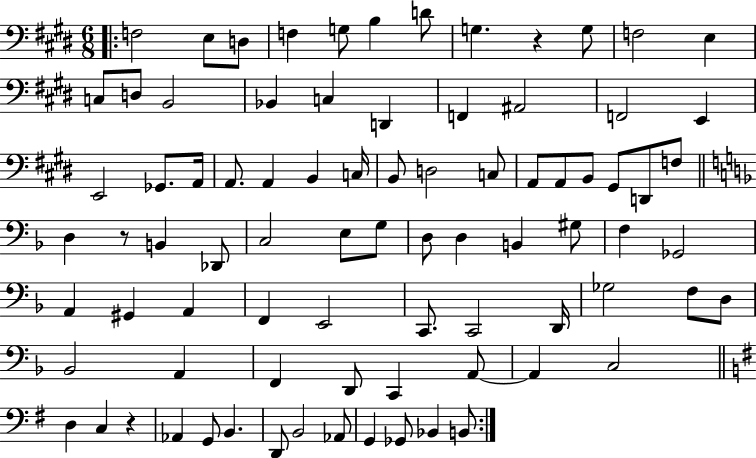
F3/h E3/e D3/e F3/q G3/e B3/q D4/e G3/q. R/q G3/e F3/h E3/q C3/e D3/e B2/h Bb2/q C3/q D2/q F2/q A#2/h F2/h E2/q E2/h Gb2/e. A2/s A2/e. A2/q B2/q C3/s B2/e D3/h C3/e A2/e A2/e B2/e G#2/e D2/e F3/e D3/q R/e B2/q Db2/e C3/h E3/e G3/e D3/e D3/q B2/q G#3/e F3/q Gb2/h A2/q G#2/q A2/q F2/q E2/h C2/e. C2/h D2/s Gb3/h F3/e D3/e Bb2/h A2/q F2/q D2/e C2/q A2/e A2/q C3/h D3/q C3/q R/q Ab2/q G2/e B2/q. D2/e B2/h Ab2/e G2/q Gb2/e Bb2/q B2/e